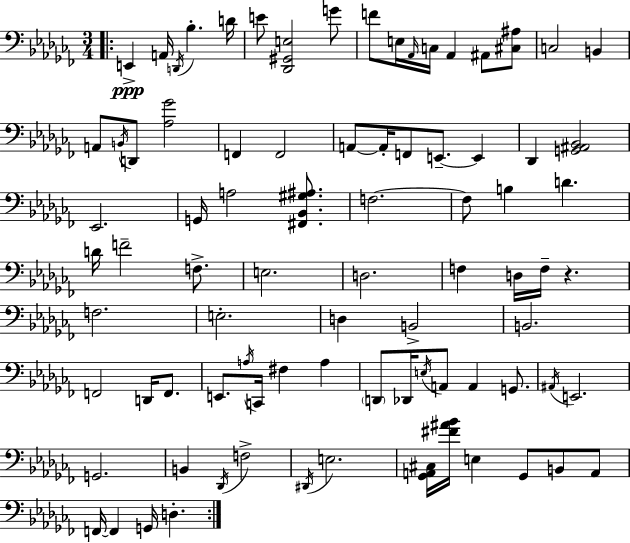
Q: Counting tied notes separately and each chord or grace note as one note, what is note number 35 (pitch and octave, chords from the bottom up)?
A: F3